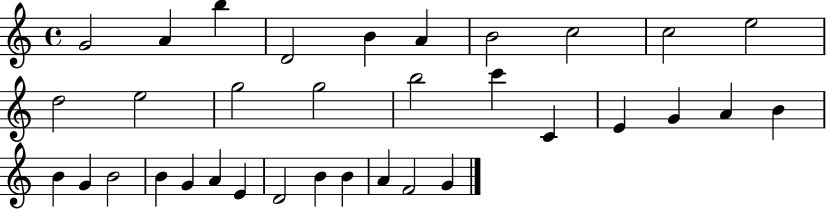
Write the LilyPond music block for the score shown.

{
  \clef treble
  \time 4/4
  \defaultTimeSignature
  \key c \major
  g'2 a'4 b''4 | d'2 b'4 a'4 | b'2 c''2 | c''2 e''2 | \break d''2 e''2 | g''2 g''2 | b''2 c'''4 c'4 | e'4 g'4 a'4 b'4 | \break b'4 g'4 b'2 | b'4 g'4 a'4 e'4 | d'2 b'4 b'4 | a'4 f'2 g'4 | \break \bar "|."
}